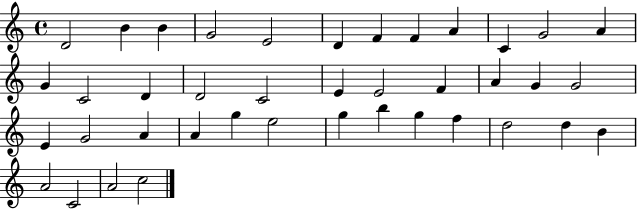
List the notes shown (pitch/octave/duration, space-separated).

D4/h B4/q B4/q G4/h E4/h D4/q F4/q F4/q A4/q C4/q G4/h A4/q G4/q C4/h D4/q D4/h C4/h E4/q E4/h F4/q A4/q G4/q G4/h E4/q G4/h A4/q A4/q G5/q E5/h G5/q B5/q G5/q F5/q D5/h D5/q B4/q A4/h C4/h A4/h C5/h